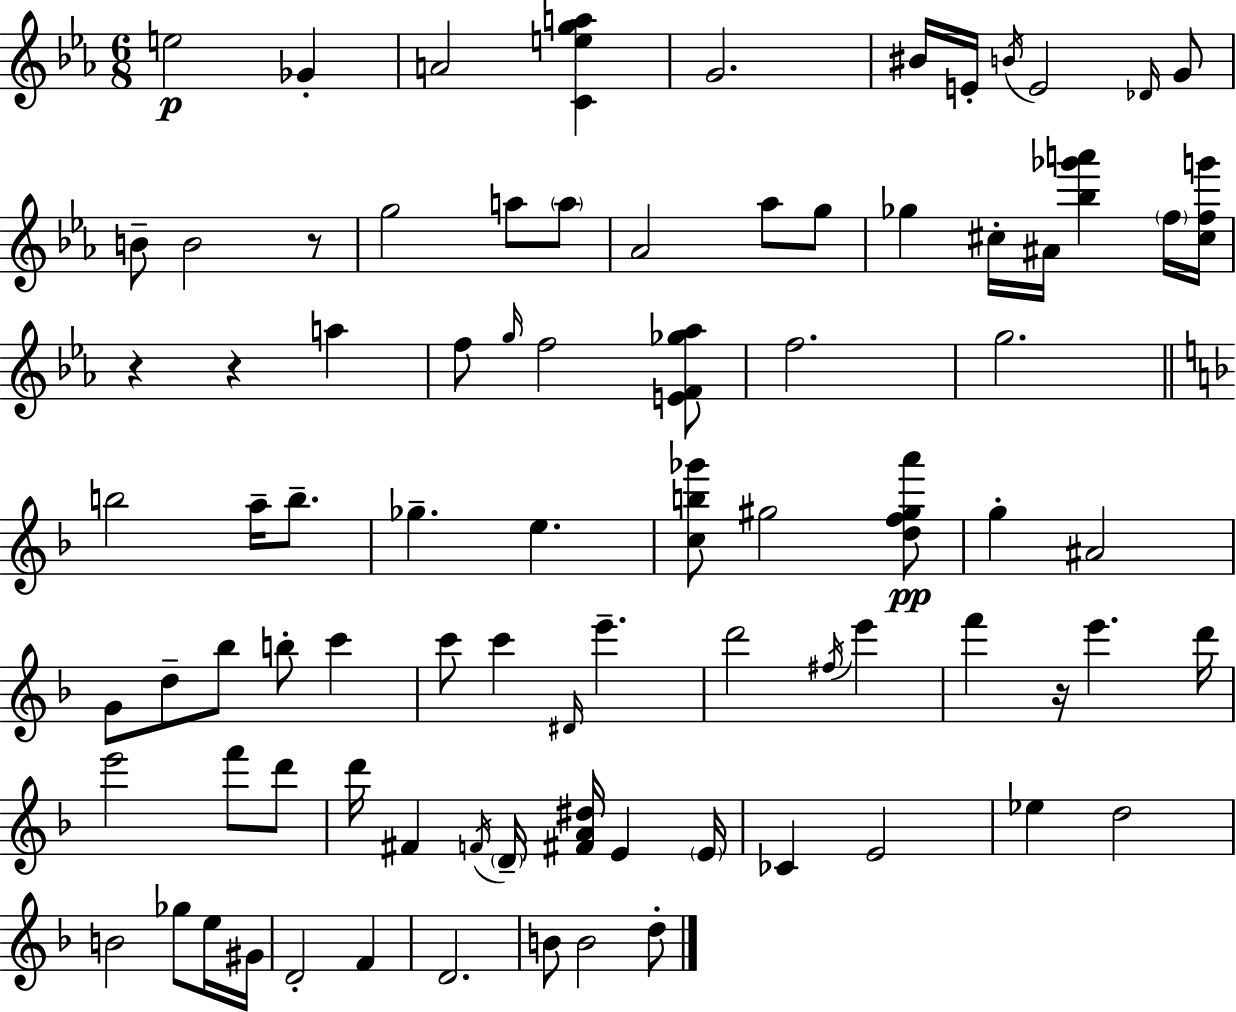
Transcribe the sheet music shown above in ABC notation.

X:1
T:
M:6/8
L:1/8
K:Cm
!p!=e4 ._G2 | =A4 [C=eg=a]2 | G6 | ^B/2 .=E/2 {/=B/2} =E4 {_D/2} G |
!tenuto!=B =B4 z | g4 =a =a | A4 a g | _g2 .^c/2 ^A/2 [b_g'=a']2 f/2 [^cf=g']/2 |
z2 z2 =a2 | f {g/2} f4 [=EF_ga] | f6 | g6 ||
K:F
=b4 !tenuto!a/2 !tenuto!=b3/2 | !tenuto!_g3 e3 | [c=b_g'] ^g4 !pp![df^ga'] | .g2 ^A4 |
G !tenuto!d b .=b c'2 | c' c'2 {^D/2} !tenuto!e'3 | d'4 {/^f/2} e'2 | f'2 z/2 e'3 d'/2 |
e'4 f' d' | d'/2 ^F2 {/=F/2} !tenuto!D/2 [^FA^d]/2 E2 E/2 | _C2 E4 | _e2 d4 |
=B4 _g e/2 ^G/2 | .D4 F2 | D6 | =B =B4 .d |]